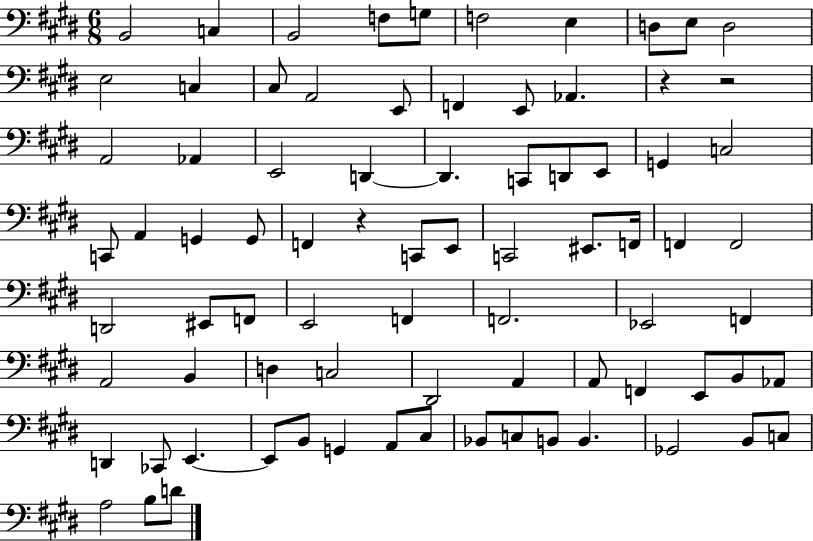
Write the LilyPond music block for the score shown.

{
  \clef bass
  \numericTimeSignature
  \time 6/8
  \key e \major
  b,2 c4 | b,2 f8 g8 | f2 e4 | d8 e8 d2 | \break e2 c4 | cis8 a,2 e,8 | f,4 e,8 aes,4. | r4 r2 | \break a,2 aes,4 | e,2 d,4~ | d,4. c,8 d,8 e,8 | g,4 c2 | \break c,8 a,4 g,4 g,8 | f,4 r4 c,8 e,8 | c,2 eis,8. f,16 | f,4 f,2 | \break d,2 eis,8 f,8 | e,2 f,4 | f,2. | ees,2 f,4 | \break a,2 b,4 | d4 c2 | dis,2 a,4 | a,8 f,4 e,8 b,8 aes,8 | \break d,4 ces,8 e,4.~ | e,8 b,8 g,4 a,8 cis8 | bes,8 c8 b,8 b,4. | ges,2 b,8 c8 | \break a2 b8 d'8 | \bar "|."
}